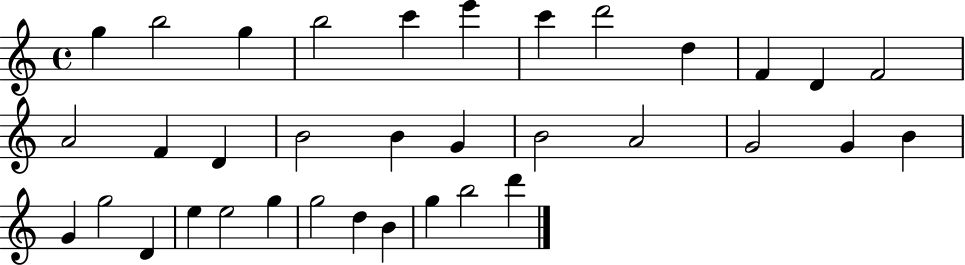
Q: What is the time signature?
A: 4/4